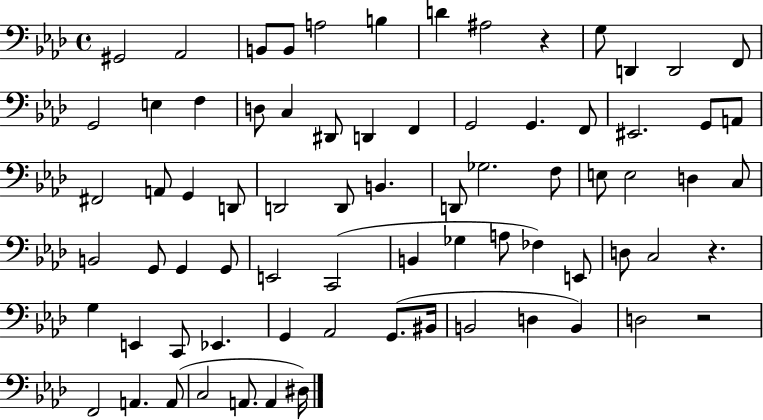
X:1
T:
M:C
L:1/8
K:Ab clef=bass
^G,,4 A,,4 | =B,, =B,, =A,4 =B,2 | =D2 ^A,4 z2 | G, =D,,2 =D,,4 F,, |
G,,4 =E,2 F,2 | =D, C,2 ^D,, =D,,2 F,,2 | G,,4 G,,3 F,, | ^E,,6 G,, =A,, |
^F,,4 =A,, G,,2 =D,, | =D,,4 =D,, =B,,3 | =D,, _G,6 F, | =E, =E,4 =D,2 C, |
=B,,4 G,, G,,2 G,, | =E,,4 (C,,4 | =B,,2 _G,2 =A, _F,2) =E,, | =D, C,4 z3 |
G,2 =E,,2 C,, _E,,3 | G,,2 A,,4 (G,,3/2 ^B,,/2 | =B,,4 =D,2 =B,,2) | =D,4 z4 |
F,,4 =A,,3 (=A,, | C,4 =A,,3/2 =A,,2 ^D,/2) |]